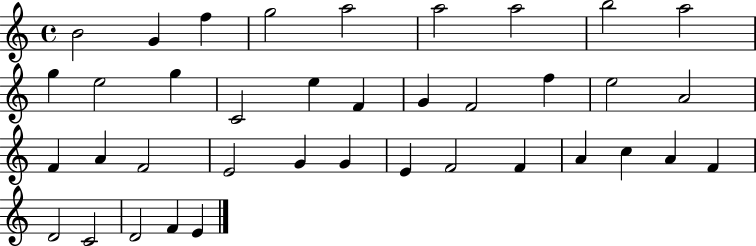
B4/h G4/q F5/q G5/h A5/h A5/h A5/h B5/h A5/h G5/q E5/h G5/q C4/h E5/q F4/q G4/q F4/h F5/q E5/h A4/h F4/q A4/q F4/h E4/h G4/q G4/q E4/q F4/h F4/q A4/q C5/q A4/q F4/q D4/h C4/h D4/h F4/q E4/q